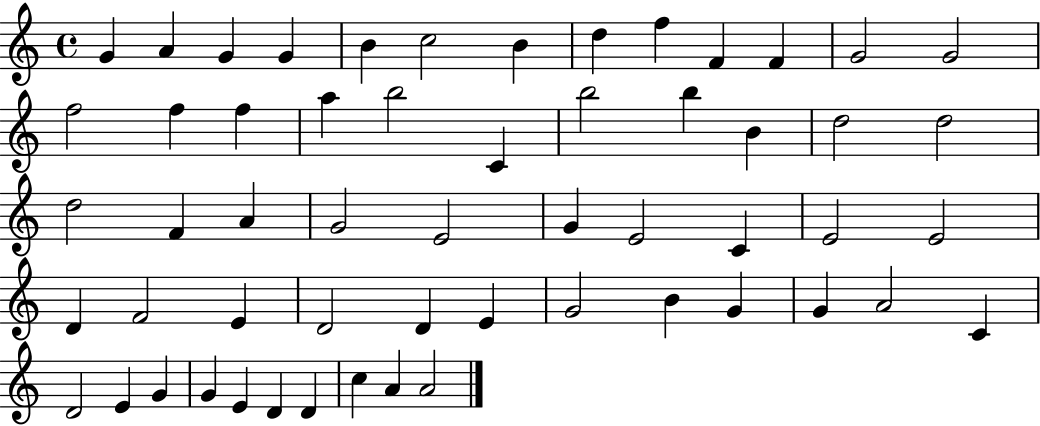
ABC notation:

X:1
T:
M:C
L:1/8
K:C
G2 A2 G2 G2 | B2 c4 B2 | d2 f2 F2 F2 | G4 G4 |
f4 f2 f2 | a2 b4 C2 | b4 b2 B2 | d4 d4 |
d4 F2 A2 | G4 E4 | G2 E4 C2 | E4 E4 |
D2 F4 E2 | D4 D2 E2 | G4 B2 G2 | G2 A4 C2 |
D4 E2 G2 | G2 E2 D2 D2 | c2 A2 A4 |]